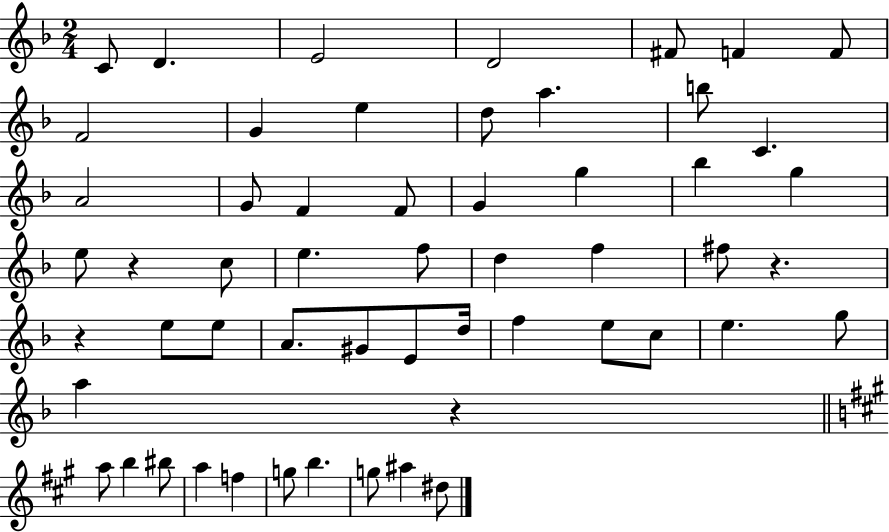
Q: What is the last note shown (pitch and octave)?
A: D#5